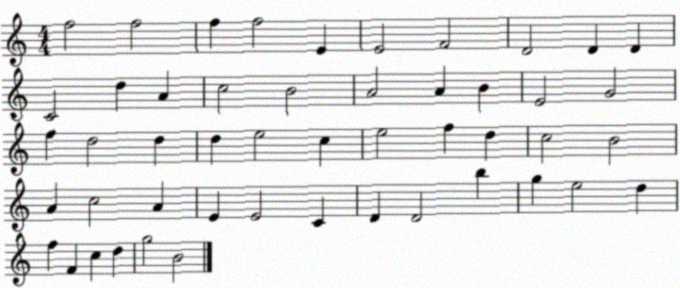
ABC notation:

X:1
T:
M:4/4
L:1/8
K:C
f4 f4 | f2 f4 E2 | E4 F4 | D4 D2 D2 |
C4 d2 A2 | c4 B4 | A4 A2 B2 | E4 G4 |
f2 d4 d2 | d2 e4 c2 | e4 f2 d2 | c4 B4 |
A2 c4 A2 | E2 E4 C2 | D2 D4 b2 | g2 e4 d2 |
f2 F2 c2 d2 | g4 B4 |]